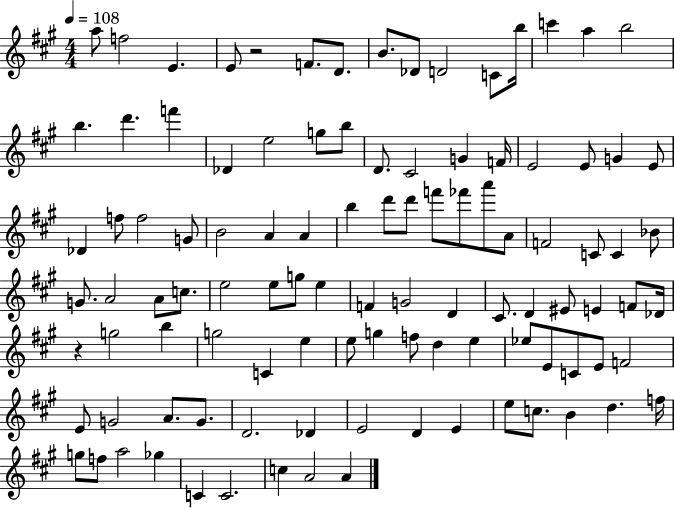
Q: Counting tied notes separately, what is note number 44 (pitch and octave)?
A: F4